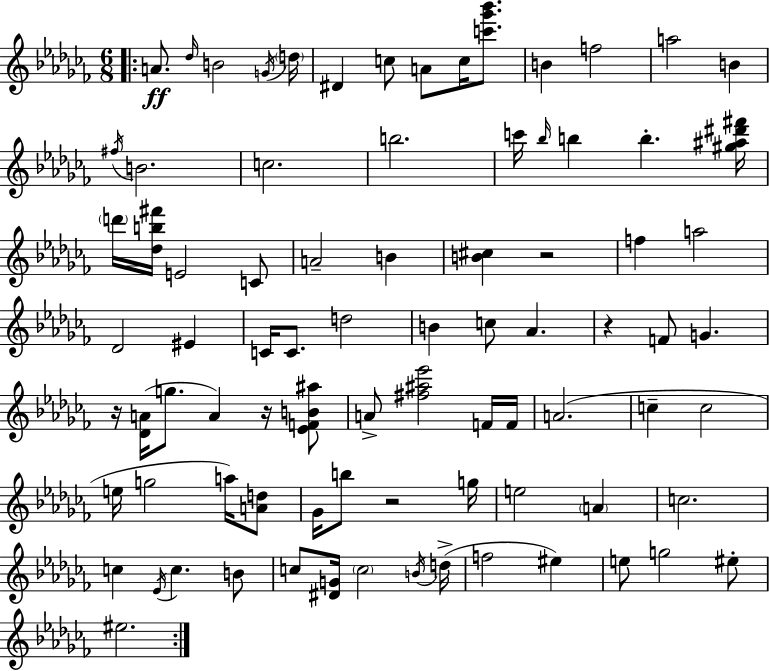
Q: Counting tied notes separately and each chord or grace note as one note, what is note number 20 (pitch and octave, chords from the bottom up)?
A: Bb5